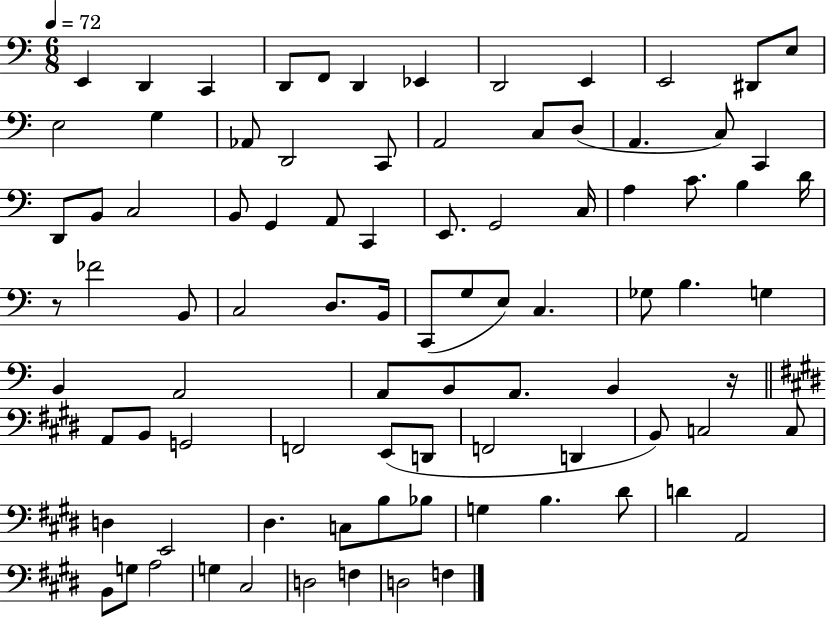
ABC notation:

X:1
T:
M:6/8
L:1/8
Q:1/4=72
K:C clef=bass
E,,2 D,,2 C,,2 | D,, F,, D,,2 _E,,2 | D,,4 E,,2 | E,,4 ^D,, E, |
E,4 G,2 | _A,, D,,4 C,, | A,,4 C, (D, | A,,3 C,) C,,2 |
D,, B,, C,4 | B,, G,,2 A,, C,,2 | E,,3/2 G,,4 C,/2 | A,2 C3/2 B,2 D/2 |
z _F4 B,, | C,4 D,3/2 B,,/2 | (C,, G, E,) C,3 | _G, B,3 =G,2 |
B,,2 A,,4 | A,, B,, A,,3/2 B,,2 z/2 ||
K:E clef=bass
A,, B,, =G,,4 | =F,,4 (E,, =D,, | =F,,4 =D,,2 | B,,) =C,4 =C, |
=D,2 E,,4 | D,3 =C, B, _B, | =G,2 B,3 D | =D2 A,,4 |
B,, =G, A,4 | =G,2 C,4 | =D,4 =F,2 | =D,4 =F,2 |]